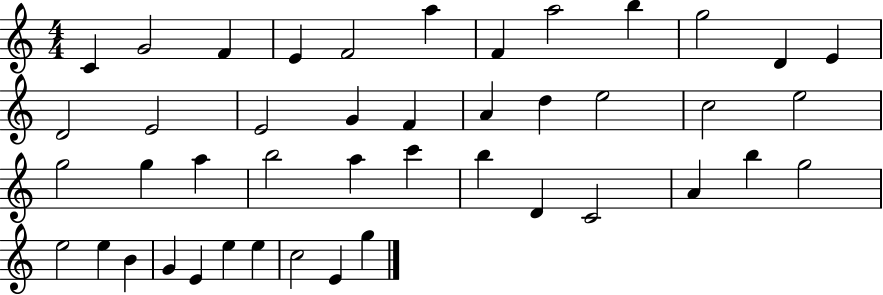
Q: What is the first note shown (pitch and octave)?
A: C4